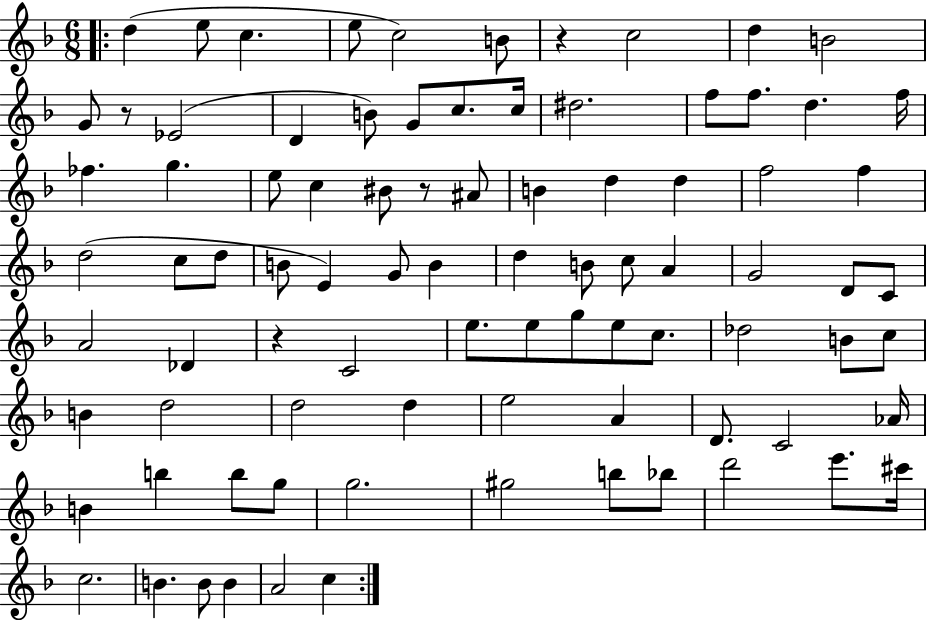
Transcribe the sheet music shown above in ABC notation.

X:1
T:
M:6/8
L:1/8
K:F
|: (d2 e c3 | e c4) =B | z2 c4 | d2 =B4 |
G z (_E4 | D2 =B) G c3/2 c/2 | ^d6 | f f3/2 d3 f/2 |
_f3 g3 | e c2 ^B z ^A | =B2 d2 d2 | f4 f2 |
(d4 c d | =B E2) G =B2 | d2 =B c A2 | G4 D C |
A4 _D2 | z2 C4 | e3/2 e g e c3/2 | _d4 =B c |
=B2 d4 | d4 d2 | e4 A2 | D3/2 C4 _A/2 |
=B2 =b2 =b g | g6 | ^g4 =b _b | d'4 e'3/2 ^c'/2 |
c6 | =B3 =B =B2 | A4 c2 :|